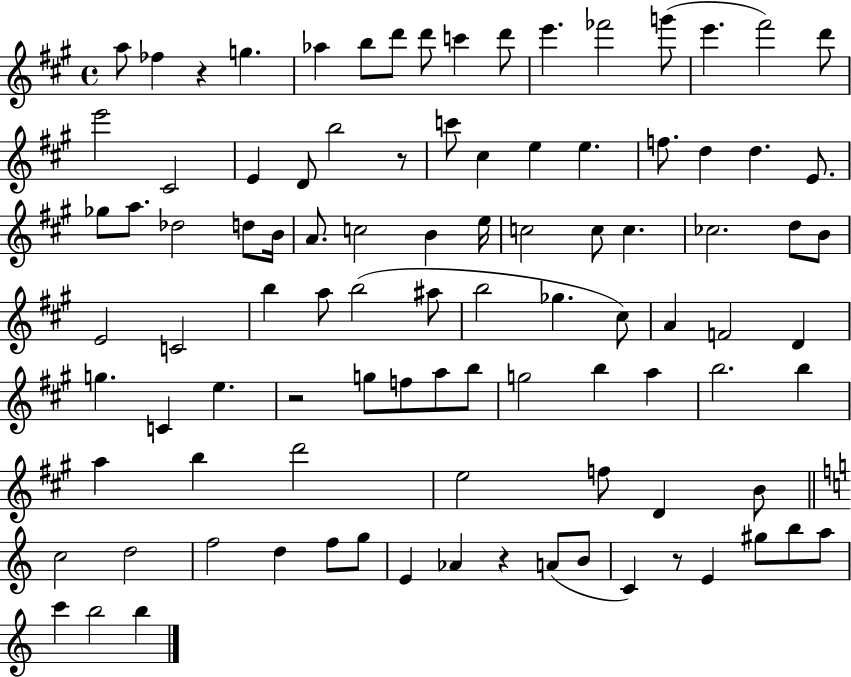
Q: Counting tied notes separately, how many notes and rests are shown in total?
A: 97